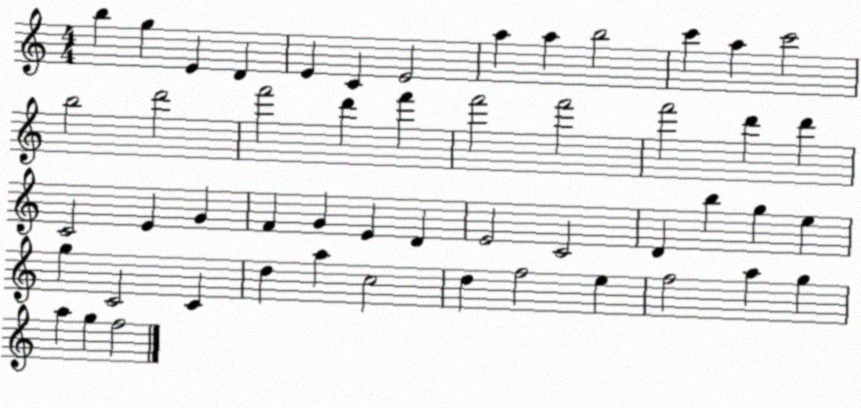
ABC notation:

X:1
T:
M:4/4
L:1/8
K:C
b2 g2 E2 D2 | E2 C2 E4 | a2 a2 b4 | c'2 a2 c'4 |
b4 d'4 | f'4 d'2 f'2 | f'4 f'4 | f'4 d'2 d'2 |
C4 E2 G2 | F2 G2 E2 D2 | E4 C4 | D2 b2 g2 e2 |
g2 C4 C2 | d2 a2 c4 | d2 f4 e2 | f4 a2 g2 |
a2 g2 f4 |]